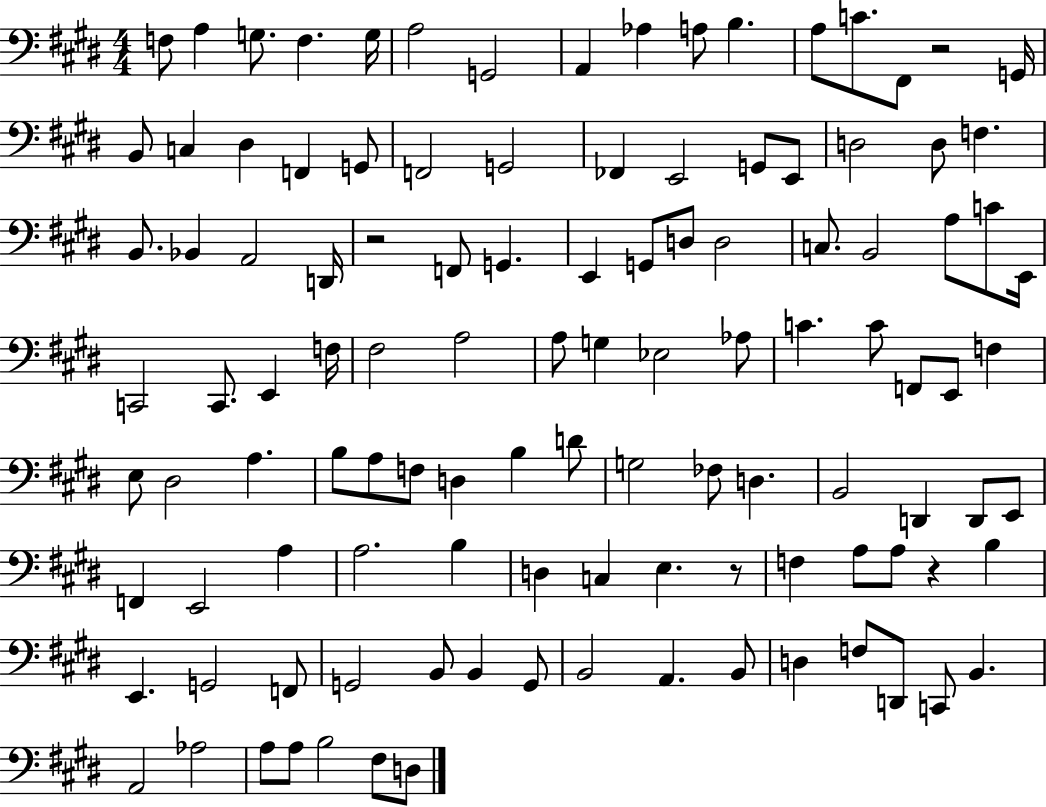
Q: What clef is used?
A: bass